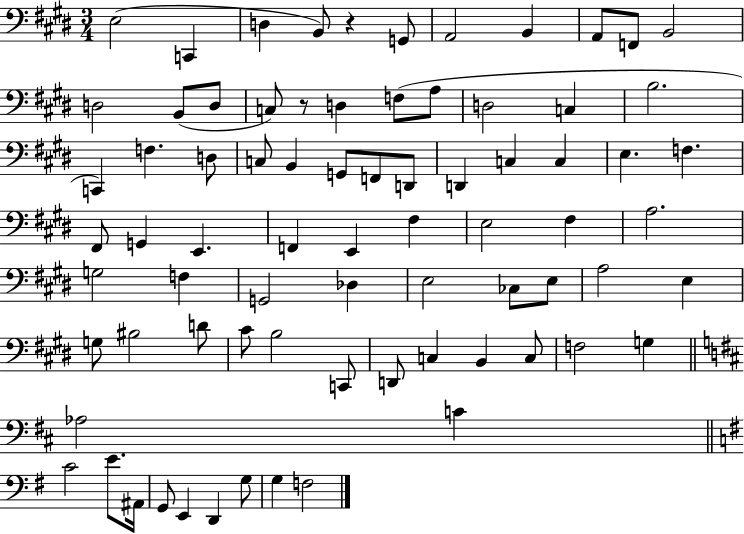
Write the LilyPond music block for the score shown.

{
  \clef bass
  \numericTimeSignature
  \time 3/4
  \key e \major
  e2( c,4 | d4 b,8) r4 g,8 | a,2 b,4 | a,8 f,8 b,2 | \break d2 b,8( d8 | c8) r8 d4 f8( a8 | d2 c4 | b2. | \break c,4) f4. d8 | c8 b,4 g,8 f,8 d,8 | d,4 c4 c4 | e4. f4. | \break fis,8 g,4 e,4. | f,4 e,4 fis4 | e2 fis4 | a2. | \break g2 f4 | g,2 des4 | e2 ces8 e8 | a2 e4 | \break g8 bis2 d'8 | cis'8 b2 c,8 | d,8 c4 b,4 c8 | f2 g4 | \break \bar "||" \break \key d \major aes2 c'4 | \bar "||" \break \key g \major c'2 e'8. ais,16 | g,8 e,4 d,4 g8 | g4 f2 | \bar "|."
}